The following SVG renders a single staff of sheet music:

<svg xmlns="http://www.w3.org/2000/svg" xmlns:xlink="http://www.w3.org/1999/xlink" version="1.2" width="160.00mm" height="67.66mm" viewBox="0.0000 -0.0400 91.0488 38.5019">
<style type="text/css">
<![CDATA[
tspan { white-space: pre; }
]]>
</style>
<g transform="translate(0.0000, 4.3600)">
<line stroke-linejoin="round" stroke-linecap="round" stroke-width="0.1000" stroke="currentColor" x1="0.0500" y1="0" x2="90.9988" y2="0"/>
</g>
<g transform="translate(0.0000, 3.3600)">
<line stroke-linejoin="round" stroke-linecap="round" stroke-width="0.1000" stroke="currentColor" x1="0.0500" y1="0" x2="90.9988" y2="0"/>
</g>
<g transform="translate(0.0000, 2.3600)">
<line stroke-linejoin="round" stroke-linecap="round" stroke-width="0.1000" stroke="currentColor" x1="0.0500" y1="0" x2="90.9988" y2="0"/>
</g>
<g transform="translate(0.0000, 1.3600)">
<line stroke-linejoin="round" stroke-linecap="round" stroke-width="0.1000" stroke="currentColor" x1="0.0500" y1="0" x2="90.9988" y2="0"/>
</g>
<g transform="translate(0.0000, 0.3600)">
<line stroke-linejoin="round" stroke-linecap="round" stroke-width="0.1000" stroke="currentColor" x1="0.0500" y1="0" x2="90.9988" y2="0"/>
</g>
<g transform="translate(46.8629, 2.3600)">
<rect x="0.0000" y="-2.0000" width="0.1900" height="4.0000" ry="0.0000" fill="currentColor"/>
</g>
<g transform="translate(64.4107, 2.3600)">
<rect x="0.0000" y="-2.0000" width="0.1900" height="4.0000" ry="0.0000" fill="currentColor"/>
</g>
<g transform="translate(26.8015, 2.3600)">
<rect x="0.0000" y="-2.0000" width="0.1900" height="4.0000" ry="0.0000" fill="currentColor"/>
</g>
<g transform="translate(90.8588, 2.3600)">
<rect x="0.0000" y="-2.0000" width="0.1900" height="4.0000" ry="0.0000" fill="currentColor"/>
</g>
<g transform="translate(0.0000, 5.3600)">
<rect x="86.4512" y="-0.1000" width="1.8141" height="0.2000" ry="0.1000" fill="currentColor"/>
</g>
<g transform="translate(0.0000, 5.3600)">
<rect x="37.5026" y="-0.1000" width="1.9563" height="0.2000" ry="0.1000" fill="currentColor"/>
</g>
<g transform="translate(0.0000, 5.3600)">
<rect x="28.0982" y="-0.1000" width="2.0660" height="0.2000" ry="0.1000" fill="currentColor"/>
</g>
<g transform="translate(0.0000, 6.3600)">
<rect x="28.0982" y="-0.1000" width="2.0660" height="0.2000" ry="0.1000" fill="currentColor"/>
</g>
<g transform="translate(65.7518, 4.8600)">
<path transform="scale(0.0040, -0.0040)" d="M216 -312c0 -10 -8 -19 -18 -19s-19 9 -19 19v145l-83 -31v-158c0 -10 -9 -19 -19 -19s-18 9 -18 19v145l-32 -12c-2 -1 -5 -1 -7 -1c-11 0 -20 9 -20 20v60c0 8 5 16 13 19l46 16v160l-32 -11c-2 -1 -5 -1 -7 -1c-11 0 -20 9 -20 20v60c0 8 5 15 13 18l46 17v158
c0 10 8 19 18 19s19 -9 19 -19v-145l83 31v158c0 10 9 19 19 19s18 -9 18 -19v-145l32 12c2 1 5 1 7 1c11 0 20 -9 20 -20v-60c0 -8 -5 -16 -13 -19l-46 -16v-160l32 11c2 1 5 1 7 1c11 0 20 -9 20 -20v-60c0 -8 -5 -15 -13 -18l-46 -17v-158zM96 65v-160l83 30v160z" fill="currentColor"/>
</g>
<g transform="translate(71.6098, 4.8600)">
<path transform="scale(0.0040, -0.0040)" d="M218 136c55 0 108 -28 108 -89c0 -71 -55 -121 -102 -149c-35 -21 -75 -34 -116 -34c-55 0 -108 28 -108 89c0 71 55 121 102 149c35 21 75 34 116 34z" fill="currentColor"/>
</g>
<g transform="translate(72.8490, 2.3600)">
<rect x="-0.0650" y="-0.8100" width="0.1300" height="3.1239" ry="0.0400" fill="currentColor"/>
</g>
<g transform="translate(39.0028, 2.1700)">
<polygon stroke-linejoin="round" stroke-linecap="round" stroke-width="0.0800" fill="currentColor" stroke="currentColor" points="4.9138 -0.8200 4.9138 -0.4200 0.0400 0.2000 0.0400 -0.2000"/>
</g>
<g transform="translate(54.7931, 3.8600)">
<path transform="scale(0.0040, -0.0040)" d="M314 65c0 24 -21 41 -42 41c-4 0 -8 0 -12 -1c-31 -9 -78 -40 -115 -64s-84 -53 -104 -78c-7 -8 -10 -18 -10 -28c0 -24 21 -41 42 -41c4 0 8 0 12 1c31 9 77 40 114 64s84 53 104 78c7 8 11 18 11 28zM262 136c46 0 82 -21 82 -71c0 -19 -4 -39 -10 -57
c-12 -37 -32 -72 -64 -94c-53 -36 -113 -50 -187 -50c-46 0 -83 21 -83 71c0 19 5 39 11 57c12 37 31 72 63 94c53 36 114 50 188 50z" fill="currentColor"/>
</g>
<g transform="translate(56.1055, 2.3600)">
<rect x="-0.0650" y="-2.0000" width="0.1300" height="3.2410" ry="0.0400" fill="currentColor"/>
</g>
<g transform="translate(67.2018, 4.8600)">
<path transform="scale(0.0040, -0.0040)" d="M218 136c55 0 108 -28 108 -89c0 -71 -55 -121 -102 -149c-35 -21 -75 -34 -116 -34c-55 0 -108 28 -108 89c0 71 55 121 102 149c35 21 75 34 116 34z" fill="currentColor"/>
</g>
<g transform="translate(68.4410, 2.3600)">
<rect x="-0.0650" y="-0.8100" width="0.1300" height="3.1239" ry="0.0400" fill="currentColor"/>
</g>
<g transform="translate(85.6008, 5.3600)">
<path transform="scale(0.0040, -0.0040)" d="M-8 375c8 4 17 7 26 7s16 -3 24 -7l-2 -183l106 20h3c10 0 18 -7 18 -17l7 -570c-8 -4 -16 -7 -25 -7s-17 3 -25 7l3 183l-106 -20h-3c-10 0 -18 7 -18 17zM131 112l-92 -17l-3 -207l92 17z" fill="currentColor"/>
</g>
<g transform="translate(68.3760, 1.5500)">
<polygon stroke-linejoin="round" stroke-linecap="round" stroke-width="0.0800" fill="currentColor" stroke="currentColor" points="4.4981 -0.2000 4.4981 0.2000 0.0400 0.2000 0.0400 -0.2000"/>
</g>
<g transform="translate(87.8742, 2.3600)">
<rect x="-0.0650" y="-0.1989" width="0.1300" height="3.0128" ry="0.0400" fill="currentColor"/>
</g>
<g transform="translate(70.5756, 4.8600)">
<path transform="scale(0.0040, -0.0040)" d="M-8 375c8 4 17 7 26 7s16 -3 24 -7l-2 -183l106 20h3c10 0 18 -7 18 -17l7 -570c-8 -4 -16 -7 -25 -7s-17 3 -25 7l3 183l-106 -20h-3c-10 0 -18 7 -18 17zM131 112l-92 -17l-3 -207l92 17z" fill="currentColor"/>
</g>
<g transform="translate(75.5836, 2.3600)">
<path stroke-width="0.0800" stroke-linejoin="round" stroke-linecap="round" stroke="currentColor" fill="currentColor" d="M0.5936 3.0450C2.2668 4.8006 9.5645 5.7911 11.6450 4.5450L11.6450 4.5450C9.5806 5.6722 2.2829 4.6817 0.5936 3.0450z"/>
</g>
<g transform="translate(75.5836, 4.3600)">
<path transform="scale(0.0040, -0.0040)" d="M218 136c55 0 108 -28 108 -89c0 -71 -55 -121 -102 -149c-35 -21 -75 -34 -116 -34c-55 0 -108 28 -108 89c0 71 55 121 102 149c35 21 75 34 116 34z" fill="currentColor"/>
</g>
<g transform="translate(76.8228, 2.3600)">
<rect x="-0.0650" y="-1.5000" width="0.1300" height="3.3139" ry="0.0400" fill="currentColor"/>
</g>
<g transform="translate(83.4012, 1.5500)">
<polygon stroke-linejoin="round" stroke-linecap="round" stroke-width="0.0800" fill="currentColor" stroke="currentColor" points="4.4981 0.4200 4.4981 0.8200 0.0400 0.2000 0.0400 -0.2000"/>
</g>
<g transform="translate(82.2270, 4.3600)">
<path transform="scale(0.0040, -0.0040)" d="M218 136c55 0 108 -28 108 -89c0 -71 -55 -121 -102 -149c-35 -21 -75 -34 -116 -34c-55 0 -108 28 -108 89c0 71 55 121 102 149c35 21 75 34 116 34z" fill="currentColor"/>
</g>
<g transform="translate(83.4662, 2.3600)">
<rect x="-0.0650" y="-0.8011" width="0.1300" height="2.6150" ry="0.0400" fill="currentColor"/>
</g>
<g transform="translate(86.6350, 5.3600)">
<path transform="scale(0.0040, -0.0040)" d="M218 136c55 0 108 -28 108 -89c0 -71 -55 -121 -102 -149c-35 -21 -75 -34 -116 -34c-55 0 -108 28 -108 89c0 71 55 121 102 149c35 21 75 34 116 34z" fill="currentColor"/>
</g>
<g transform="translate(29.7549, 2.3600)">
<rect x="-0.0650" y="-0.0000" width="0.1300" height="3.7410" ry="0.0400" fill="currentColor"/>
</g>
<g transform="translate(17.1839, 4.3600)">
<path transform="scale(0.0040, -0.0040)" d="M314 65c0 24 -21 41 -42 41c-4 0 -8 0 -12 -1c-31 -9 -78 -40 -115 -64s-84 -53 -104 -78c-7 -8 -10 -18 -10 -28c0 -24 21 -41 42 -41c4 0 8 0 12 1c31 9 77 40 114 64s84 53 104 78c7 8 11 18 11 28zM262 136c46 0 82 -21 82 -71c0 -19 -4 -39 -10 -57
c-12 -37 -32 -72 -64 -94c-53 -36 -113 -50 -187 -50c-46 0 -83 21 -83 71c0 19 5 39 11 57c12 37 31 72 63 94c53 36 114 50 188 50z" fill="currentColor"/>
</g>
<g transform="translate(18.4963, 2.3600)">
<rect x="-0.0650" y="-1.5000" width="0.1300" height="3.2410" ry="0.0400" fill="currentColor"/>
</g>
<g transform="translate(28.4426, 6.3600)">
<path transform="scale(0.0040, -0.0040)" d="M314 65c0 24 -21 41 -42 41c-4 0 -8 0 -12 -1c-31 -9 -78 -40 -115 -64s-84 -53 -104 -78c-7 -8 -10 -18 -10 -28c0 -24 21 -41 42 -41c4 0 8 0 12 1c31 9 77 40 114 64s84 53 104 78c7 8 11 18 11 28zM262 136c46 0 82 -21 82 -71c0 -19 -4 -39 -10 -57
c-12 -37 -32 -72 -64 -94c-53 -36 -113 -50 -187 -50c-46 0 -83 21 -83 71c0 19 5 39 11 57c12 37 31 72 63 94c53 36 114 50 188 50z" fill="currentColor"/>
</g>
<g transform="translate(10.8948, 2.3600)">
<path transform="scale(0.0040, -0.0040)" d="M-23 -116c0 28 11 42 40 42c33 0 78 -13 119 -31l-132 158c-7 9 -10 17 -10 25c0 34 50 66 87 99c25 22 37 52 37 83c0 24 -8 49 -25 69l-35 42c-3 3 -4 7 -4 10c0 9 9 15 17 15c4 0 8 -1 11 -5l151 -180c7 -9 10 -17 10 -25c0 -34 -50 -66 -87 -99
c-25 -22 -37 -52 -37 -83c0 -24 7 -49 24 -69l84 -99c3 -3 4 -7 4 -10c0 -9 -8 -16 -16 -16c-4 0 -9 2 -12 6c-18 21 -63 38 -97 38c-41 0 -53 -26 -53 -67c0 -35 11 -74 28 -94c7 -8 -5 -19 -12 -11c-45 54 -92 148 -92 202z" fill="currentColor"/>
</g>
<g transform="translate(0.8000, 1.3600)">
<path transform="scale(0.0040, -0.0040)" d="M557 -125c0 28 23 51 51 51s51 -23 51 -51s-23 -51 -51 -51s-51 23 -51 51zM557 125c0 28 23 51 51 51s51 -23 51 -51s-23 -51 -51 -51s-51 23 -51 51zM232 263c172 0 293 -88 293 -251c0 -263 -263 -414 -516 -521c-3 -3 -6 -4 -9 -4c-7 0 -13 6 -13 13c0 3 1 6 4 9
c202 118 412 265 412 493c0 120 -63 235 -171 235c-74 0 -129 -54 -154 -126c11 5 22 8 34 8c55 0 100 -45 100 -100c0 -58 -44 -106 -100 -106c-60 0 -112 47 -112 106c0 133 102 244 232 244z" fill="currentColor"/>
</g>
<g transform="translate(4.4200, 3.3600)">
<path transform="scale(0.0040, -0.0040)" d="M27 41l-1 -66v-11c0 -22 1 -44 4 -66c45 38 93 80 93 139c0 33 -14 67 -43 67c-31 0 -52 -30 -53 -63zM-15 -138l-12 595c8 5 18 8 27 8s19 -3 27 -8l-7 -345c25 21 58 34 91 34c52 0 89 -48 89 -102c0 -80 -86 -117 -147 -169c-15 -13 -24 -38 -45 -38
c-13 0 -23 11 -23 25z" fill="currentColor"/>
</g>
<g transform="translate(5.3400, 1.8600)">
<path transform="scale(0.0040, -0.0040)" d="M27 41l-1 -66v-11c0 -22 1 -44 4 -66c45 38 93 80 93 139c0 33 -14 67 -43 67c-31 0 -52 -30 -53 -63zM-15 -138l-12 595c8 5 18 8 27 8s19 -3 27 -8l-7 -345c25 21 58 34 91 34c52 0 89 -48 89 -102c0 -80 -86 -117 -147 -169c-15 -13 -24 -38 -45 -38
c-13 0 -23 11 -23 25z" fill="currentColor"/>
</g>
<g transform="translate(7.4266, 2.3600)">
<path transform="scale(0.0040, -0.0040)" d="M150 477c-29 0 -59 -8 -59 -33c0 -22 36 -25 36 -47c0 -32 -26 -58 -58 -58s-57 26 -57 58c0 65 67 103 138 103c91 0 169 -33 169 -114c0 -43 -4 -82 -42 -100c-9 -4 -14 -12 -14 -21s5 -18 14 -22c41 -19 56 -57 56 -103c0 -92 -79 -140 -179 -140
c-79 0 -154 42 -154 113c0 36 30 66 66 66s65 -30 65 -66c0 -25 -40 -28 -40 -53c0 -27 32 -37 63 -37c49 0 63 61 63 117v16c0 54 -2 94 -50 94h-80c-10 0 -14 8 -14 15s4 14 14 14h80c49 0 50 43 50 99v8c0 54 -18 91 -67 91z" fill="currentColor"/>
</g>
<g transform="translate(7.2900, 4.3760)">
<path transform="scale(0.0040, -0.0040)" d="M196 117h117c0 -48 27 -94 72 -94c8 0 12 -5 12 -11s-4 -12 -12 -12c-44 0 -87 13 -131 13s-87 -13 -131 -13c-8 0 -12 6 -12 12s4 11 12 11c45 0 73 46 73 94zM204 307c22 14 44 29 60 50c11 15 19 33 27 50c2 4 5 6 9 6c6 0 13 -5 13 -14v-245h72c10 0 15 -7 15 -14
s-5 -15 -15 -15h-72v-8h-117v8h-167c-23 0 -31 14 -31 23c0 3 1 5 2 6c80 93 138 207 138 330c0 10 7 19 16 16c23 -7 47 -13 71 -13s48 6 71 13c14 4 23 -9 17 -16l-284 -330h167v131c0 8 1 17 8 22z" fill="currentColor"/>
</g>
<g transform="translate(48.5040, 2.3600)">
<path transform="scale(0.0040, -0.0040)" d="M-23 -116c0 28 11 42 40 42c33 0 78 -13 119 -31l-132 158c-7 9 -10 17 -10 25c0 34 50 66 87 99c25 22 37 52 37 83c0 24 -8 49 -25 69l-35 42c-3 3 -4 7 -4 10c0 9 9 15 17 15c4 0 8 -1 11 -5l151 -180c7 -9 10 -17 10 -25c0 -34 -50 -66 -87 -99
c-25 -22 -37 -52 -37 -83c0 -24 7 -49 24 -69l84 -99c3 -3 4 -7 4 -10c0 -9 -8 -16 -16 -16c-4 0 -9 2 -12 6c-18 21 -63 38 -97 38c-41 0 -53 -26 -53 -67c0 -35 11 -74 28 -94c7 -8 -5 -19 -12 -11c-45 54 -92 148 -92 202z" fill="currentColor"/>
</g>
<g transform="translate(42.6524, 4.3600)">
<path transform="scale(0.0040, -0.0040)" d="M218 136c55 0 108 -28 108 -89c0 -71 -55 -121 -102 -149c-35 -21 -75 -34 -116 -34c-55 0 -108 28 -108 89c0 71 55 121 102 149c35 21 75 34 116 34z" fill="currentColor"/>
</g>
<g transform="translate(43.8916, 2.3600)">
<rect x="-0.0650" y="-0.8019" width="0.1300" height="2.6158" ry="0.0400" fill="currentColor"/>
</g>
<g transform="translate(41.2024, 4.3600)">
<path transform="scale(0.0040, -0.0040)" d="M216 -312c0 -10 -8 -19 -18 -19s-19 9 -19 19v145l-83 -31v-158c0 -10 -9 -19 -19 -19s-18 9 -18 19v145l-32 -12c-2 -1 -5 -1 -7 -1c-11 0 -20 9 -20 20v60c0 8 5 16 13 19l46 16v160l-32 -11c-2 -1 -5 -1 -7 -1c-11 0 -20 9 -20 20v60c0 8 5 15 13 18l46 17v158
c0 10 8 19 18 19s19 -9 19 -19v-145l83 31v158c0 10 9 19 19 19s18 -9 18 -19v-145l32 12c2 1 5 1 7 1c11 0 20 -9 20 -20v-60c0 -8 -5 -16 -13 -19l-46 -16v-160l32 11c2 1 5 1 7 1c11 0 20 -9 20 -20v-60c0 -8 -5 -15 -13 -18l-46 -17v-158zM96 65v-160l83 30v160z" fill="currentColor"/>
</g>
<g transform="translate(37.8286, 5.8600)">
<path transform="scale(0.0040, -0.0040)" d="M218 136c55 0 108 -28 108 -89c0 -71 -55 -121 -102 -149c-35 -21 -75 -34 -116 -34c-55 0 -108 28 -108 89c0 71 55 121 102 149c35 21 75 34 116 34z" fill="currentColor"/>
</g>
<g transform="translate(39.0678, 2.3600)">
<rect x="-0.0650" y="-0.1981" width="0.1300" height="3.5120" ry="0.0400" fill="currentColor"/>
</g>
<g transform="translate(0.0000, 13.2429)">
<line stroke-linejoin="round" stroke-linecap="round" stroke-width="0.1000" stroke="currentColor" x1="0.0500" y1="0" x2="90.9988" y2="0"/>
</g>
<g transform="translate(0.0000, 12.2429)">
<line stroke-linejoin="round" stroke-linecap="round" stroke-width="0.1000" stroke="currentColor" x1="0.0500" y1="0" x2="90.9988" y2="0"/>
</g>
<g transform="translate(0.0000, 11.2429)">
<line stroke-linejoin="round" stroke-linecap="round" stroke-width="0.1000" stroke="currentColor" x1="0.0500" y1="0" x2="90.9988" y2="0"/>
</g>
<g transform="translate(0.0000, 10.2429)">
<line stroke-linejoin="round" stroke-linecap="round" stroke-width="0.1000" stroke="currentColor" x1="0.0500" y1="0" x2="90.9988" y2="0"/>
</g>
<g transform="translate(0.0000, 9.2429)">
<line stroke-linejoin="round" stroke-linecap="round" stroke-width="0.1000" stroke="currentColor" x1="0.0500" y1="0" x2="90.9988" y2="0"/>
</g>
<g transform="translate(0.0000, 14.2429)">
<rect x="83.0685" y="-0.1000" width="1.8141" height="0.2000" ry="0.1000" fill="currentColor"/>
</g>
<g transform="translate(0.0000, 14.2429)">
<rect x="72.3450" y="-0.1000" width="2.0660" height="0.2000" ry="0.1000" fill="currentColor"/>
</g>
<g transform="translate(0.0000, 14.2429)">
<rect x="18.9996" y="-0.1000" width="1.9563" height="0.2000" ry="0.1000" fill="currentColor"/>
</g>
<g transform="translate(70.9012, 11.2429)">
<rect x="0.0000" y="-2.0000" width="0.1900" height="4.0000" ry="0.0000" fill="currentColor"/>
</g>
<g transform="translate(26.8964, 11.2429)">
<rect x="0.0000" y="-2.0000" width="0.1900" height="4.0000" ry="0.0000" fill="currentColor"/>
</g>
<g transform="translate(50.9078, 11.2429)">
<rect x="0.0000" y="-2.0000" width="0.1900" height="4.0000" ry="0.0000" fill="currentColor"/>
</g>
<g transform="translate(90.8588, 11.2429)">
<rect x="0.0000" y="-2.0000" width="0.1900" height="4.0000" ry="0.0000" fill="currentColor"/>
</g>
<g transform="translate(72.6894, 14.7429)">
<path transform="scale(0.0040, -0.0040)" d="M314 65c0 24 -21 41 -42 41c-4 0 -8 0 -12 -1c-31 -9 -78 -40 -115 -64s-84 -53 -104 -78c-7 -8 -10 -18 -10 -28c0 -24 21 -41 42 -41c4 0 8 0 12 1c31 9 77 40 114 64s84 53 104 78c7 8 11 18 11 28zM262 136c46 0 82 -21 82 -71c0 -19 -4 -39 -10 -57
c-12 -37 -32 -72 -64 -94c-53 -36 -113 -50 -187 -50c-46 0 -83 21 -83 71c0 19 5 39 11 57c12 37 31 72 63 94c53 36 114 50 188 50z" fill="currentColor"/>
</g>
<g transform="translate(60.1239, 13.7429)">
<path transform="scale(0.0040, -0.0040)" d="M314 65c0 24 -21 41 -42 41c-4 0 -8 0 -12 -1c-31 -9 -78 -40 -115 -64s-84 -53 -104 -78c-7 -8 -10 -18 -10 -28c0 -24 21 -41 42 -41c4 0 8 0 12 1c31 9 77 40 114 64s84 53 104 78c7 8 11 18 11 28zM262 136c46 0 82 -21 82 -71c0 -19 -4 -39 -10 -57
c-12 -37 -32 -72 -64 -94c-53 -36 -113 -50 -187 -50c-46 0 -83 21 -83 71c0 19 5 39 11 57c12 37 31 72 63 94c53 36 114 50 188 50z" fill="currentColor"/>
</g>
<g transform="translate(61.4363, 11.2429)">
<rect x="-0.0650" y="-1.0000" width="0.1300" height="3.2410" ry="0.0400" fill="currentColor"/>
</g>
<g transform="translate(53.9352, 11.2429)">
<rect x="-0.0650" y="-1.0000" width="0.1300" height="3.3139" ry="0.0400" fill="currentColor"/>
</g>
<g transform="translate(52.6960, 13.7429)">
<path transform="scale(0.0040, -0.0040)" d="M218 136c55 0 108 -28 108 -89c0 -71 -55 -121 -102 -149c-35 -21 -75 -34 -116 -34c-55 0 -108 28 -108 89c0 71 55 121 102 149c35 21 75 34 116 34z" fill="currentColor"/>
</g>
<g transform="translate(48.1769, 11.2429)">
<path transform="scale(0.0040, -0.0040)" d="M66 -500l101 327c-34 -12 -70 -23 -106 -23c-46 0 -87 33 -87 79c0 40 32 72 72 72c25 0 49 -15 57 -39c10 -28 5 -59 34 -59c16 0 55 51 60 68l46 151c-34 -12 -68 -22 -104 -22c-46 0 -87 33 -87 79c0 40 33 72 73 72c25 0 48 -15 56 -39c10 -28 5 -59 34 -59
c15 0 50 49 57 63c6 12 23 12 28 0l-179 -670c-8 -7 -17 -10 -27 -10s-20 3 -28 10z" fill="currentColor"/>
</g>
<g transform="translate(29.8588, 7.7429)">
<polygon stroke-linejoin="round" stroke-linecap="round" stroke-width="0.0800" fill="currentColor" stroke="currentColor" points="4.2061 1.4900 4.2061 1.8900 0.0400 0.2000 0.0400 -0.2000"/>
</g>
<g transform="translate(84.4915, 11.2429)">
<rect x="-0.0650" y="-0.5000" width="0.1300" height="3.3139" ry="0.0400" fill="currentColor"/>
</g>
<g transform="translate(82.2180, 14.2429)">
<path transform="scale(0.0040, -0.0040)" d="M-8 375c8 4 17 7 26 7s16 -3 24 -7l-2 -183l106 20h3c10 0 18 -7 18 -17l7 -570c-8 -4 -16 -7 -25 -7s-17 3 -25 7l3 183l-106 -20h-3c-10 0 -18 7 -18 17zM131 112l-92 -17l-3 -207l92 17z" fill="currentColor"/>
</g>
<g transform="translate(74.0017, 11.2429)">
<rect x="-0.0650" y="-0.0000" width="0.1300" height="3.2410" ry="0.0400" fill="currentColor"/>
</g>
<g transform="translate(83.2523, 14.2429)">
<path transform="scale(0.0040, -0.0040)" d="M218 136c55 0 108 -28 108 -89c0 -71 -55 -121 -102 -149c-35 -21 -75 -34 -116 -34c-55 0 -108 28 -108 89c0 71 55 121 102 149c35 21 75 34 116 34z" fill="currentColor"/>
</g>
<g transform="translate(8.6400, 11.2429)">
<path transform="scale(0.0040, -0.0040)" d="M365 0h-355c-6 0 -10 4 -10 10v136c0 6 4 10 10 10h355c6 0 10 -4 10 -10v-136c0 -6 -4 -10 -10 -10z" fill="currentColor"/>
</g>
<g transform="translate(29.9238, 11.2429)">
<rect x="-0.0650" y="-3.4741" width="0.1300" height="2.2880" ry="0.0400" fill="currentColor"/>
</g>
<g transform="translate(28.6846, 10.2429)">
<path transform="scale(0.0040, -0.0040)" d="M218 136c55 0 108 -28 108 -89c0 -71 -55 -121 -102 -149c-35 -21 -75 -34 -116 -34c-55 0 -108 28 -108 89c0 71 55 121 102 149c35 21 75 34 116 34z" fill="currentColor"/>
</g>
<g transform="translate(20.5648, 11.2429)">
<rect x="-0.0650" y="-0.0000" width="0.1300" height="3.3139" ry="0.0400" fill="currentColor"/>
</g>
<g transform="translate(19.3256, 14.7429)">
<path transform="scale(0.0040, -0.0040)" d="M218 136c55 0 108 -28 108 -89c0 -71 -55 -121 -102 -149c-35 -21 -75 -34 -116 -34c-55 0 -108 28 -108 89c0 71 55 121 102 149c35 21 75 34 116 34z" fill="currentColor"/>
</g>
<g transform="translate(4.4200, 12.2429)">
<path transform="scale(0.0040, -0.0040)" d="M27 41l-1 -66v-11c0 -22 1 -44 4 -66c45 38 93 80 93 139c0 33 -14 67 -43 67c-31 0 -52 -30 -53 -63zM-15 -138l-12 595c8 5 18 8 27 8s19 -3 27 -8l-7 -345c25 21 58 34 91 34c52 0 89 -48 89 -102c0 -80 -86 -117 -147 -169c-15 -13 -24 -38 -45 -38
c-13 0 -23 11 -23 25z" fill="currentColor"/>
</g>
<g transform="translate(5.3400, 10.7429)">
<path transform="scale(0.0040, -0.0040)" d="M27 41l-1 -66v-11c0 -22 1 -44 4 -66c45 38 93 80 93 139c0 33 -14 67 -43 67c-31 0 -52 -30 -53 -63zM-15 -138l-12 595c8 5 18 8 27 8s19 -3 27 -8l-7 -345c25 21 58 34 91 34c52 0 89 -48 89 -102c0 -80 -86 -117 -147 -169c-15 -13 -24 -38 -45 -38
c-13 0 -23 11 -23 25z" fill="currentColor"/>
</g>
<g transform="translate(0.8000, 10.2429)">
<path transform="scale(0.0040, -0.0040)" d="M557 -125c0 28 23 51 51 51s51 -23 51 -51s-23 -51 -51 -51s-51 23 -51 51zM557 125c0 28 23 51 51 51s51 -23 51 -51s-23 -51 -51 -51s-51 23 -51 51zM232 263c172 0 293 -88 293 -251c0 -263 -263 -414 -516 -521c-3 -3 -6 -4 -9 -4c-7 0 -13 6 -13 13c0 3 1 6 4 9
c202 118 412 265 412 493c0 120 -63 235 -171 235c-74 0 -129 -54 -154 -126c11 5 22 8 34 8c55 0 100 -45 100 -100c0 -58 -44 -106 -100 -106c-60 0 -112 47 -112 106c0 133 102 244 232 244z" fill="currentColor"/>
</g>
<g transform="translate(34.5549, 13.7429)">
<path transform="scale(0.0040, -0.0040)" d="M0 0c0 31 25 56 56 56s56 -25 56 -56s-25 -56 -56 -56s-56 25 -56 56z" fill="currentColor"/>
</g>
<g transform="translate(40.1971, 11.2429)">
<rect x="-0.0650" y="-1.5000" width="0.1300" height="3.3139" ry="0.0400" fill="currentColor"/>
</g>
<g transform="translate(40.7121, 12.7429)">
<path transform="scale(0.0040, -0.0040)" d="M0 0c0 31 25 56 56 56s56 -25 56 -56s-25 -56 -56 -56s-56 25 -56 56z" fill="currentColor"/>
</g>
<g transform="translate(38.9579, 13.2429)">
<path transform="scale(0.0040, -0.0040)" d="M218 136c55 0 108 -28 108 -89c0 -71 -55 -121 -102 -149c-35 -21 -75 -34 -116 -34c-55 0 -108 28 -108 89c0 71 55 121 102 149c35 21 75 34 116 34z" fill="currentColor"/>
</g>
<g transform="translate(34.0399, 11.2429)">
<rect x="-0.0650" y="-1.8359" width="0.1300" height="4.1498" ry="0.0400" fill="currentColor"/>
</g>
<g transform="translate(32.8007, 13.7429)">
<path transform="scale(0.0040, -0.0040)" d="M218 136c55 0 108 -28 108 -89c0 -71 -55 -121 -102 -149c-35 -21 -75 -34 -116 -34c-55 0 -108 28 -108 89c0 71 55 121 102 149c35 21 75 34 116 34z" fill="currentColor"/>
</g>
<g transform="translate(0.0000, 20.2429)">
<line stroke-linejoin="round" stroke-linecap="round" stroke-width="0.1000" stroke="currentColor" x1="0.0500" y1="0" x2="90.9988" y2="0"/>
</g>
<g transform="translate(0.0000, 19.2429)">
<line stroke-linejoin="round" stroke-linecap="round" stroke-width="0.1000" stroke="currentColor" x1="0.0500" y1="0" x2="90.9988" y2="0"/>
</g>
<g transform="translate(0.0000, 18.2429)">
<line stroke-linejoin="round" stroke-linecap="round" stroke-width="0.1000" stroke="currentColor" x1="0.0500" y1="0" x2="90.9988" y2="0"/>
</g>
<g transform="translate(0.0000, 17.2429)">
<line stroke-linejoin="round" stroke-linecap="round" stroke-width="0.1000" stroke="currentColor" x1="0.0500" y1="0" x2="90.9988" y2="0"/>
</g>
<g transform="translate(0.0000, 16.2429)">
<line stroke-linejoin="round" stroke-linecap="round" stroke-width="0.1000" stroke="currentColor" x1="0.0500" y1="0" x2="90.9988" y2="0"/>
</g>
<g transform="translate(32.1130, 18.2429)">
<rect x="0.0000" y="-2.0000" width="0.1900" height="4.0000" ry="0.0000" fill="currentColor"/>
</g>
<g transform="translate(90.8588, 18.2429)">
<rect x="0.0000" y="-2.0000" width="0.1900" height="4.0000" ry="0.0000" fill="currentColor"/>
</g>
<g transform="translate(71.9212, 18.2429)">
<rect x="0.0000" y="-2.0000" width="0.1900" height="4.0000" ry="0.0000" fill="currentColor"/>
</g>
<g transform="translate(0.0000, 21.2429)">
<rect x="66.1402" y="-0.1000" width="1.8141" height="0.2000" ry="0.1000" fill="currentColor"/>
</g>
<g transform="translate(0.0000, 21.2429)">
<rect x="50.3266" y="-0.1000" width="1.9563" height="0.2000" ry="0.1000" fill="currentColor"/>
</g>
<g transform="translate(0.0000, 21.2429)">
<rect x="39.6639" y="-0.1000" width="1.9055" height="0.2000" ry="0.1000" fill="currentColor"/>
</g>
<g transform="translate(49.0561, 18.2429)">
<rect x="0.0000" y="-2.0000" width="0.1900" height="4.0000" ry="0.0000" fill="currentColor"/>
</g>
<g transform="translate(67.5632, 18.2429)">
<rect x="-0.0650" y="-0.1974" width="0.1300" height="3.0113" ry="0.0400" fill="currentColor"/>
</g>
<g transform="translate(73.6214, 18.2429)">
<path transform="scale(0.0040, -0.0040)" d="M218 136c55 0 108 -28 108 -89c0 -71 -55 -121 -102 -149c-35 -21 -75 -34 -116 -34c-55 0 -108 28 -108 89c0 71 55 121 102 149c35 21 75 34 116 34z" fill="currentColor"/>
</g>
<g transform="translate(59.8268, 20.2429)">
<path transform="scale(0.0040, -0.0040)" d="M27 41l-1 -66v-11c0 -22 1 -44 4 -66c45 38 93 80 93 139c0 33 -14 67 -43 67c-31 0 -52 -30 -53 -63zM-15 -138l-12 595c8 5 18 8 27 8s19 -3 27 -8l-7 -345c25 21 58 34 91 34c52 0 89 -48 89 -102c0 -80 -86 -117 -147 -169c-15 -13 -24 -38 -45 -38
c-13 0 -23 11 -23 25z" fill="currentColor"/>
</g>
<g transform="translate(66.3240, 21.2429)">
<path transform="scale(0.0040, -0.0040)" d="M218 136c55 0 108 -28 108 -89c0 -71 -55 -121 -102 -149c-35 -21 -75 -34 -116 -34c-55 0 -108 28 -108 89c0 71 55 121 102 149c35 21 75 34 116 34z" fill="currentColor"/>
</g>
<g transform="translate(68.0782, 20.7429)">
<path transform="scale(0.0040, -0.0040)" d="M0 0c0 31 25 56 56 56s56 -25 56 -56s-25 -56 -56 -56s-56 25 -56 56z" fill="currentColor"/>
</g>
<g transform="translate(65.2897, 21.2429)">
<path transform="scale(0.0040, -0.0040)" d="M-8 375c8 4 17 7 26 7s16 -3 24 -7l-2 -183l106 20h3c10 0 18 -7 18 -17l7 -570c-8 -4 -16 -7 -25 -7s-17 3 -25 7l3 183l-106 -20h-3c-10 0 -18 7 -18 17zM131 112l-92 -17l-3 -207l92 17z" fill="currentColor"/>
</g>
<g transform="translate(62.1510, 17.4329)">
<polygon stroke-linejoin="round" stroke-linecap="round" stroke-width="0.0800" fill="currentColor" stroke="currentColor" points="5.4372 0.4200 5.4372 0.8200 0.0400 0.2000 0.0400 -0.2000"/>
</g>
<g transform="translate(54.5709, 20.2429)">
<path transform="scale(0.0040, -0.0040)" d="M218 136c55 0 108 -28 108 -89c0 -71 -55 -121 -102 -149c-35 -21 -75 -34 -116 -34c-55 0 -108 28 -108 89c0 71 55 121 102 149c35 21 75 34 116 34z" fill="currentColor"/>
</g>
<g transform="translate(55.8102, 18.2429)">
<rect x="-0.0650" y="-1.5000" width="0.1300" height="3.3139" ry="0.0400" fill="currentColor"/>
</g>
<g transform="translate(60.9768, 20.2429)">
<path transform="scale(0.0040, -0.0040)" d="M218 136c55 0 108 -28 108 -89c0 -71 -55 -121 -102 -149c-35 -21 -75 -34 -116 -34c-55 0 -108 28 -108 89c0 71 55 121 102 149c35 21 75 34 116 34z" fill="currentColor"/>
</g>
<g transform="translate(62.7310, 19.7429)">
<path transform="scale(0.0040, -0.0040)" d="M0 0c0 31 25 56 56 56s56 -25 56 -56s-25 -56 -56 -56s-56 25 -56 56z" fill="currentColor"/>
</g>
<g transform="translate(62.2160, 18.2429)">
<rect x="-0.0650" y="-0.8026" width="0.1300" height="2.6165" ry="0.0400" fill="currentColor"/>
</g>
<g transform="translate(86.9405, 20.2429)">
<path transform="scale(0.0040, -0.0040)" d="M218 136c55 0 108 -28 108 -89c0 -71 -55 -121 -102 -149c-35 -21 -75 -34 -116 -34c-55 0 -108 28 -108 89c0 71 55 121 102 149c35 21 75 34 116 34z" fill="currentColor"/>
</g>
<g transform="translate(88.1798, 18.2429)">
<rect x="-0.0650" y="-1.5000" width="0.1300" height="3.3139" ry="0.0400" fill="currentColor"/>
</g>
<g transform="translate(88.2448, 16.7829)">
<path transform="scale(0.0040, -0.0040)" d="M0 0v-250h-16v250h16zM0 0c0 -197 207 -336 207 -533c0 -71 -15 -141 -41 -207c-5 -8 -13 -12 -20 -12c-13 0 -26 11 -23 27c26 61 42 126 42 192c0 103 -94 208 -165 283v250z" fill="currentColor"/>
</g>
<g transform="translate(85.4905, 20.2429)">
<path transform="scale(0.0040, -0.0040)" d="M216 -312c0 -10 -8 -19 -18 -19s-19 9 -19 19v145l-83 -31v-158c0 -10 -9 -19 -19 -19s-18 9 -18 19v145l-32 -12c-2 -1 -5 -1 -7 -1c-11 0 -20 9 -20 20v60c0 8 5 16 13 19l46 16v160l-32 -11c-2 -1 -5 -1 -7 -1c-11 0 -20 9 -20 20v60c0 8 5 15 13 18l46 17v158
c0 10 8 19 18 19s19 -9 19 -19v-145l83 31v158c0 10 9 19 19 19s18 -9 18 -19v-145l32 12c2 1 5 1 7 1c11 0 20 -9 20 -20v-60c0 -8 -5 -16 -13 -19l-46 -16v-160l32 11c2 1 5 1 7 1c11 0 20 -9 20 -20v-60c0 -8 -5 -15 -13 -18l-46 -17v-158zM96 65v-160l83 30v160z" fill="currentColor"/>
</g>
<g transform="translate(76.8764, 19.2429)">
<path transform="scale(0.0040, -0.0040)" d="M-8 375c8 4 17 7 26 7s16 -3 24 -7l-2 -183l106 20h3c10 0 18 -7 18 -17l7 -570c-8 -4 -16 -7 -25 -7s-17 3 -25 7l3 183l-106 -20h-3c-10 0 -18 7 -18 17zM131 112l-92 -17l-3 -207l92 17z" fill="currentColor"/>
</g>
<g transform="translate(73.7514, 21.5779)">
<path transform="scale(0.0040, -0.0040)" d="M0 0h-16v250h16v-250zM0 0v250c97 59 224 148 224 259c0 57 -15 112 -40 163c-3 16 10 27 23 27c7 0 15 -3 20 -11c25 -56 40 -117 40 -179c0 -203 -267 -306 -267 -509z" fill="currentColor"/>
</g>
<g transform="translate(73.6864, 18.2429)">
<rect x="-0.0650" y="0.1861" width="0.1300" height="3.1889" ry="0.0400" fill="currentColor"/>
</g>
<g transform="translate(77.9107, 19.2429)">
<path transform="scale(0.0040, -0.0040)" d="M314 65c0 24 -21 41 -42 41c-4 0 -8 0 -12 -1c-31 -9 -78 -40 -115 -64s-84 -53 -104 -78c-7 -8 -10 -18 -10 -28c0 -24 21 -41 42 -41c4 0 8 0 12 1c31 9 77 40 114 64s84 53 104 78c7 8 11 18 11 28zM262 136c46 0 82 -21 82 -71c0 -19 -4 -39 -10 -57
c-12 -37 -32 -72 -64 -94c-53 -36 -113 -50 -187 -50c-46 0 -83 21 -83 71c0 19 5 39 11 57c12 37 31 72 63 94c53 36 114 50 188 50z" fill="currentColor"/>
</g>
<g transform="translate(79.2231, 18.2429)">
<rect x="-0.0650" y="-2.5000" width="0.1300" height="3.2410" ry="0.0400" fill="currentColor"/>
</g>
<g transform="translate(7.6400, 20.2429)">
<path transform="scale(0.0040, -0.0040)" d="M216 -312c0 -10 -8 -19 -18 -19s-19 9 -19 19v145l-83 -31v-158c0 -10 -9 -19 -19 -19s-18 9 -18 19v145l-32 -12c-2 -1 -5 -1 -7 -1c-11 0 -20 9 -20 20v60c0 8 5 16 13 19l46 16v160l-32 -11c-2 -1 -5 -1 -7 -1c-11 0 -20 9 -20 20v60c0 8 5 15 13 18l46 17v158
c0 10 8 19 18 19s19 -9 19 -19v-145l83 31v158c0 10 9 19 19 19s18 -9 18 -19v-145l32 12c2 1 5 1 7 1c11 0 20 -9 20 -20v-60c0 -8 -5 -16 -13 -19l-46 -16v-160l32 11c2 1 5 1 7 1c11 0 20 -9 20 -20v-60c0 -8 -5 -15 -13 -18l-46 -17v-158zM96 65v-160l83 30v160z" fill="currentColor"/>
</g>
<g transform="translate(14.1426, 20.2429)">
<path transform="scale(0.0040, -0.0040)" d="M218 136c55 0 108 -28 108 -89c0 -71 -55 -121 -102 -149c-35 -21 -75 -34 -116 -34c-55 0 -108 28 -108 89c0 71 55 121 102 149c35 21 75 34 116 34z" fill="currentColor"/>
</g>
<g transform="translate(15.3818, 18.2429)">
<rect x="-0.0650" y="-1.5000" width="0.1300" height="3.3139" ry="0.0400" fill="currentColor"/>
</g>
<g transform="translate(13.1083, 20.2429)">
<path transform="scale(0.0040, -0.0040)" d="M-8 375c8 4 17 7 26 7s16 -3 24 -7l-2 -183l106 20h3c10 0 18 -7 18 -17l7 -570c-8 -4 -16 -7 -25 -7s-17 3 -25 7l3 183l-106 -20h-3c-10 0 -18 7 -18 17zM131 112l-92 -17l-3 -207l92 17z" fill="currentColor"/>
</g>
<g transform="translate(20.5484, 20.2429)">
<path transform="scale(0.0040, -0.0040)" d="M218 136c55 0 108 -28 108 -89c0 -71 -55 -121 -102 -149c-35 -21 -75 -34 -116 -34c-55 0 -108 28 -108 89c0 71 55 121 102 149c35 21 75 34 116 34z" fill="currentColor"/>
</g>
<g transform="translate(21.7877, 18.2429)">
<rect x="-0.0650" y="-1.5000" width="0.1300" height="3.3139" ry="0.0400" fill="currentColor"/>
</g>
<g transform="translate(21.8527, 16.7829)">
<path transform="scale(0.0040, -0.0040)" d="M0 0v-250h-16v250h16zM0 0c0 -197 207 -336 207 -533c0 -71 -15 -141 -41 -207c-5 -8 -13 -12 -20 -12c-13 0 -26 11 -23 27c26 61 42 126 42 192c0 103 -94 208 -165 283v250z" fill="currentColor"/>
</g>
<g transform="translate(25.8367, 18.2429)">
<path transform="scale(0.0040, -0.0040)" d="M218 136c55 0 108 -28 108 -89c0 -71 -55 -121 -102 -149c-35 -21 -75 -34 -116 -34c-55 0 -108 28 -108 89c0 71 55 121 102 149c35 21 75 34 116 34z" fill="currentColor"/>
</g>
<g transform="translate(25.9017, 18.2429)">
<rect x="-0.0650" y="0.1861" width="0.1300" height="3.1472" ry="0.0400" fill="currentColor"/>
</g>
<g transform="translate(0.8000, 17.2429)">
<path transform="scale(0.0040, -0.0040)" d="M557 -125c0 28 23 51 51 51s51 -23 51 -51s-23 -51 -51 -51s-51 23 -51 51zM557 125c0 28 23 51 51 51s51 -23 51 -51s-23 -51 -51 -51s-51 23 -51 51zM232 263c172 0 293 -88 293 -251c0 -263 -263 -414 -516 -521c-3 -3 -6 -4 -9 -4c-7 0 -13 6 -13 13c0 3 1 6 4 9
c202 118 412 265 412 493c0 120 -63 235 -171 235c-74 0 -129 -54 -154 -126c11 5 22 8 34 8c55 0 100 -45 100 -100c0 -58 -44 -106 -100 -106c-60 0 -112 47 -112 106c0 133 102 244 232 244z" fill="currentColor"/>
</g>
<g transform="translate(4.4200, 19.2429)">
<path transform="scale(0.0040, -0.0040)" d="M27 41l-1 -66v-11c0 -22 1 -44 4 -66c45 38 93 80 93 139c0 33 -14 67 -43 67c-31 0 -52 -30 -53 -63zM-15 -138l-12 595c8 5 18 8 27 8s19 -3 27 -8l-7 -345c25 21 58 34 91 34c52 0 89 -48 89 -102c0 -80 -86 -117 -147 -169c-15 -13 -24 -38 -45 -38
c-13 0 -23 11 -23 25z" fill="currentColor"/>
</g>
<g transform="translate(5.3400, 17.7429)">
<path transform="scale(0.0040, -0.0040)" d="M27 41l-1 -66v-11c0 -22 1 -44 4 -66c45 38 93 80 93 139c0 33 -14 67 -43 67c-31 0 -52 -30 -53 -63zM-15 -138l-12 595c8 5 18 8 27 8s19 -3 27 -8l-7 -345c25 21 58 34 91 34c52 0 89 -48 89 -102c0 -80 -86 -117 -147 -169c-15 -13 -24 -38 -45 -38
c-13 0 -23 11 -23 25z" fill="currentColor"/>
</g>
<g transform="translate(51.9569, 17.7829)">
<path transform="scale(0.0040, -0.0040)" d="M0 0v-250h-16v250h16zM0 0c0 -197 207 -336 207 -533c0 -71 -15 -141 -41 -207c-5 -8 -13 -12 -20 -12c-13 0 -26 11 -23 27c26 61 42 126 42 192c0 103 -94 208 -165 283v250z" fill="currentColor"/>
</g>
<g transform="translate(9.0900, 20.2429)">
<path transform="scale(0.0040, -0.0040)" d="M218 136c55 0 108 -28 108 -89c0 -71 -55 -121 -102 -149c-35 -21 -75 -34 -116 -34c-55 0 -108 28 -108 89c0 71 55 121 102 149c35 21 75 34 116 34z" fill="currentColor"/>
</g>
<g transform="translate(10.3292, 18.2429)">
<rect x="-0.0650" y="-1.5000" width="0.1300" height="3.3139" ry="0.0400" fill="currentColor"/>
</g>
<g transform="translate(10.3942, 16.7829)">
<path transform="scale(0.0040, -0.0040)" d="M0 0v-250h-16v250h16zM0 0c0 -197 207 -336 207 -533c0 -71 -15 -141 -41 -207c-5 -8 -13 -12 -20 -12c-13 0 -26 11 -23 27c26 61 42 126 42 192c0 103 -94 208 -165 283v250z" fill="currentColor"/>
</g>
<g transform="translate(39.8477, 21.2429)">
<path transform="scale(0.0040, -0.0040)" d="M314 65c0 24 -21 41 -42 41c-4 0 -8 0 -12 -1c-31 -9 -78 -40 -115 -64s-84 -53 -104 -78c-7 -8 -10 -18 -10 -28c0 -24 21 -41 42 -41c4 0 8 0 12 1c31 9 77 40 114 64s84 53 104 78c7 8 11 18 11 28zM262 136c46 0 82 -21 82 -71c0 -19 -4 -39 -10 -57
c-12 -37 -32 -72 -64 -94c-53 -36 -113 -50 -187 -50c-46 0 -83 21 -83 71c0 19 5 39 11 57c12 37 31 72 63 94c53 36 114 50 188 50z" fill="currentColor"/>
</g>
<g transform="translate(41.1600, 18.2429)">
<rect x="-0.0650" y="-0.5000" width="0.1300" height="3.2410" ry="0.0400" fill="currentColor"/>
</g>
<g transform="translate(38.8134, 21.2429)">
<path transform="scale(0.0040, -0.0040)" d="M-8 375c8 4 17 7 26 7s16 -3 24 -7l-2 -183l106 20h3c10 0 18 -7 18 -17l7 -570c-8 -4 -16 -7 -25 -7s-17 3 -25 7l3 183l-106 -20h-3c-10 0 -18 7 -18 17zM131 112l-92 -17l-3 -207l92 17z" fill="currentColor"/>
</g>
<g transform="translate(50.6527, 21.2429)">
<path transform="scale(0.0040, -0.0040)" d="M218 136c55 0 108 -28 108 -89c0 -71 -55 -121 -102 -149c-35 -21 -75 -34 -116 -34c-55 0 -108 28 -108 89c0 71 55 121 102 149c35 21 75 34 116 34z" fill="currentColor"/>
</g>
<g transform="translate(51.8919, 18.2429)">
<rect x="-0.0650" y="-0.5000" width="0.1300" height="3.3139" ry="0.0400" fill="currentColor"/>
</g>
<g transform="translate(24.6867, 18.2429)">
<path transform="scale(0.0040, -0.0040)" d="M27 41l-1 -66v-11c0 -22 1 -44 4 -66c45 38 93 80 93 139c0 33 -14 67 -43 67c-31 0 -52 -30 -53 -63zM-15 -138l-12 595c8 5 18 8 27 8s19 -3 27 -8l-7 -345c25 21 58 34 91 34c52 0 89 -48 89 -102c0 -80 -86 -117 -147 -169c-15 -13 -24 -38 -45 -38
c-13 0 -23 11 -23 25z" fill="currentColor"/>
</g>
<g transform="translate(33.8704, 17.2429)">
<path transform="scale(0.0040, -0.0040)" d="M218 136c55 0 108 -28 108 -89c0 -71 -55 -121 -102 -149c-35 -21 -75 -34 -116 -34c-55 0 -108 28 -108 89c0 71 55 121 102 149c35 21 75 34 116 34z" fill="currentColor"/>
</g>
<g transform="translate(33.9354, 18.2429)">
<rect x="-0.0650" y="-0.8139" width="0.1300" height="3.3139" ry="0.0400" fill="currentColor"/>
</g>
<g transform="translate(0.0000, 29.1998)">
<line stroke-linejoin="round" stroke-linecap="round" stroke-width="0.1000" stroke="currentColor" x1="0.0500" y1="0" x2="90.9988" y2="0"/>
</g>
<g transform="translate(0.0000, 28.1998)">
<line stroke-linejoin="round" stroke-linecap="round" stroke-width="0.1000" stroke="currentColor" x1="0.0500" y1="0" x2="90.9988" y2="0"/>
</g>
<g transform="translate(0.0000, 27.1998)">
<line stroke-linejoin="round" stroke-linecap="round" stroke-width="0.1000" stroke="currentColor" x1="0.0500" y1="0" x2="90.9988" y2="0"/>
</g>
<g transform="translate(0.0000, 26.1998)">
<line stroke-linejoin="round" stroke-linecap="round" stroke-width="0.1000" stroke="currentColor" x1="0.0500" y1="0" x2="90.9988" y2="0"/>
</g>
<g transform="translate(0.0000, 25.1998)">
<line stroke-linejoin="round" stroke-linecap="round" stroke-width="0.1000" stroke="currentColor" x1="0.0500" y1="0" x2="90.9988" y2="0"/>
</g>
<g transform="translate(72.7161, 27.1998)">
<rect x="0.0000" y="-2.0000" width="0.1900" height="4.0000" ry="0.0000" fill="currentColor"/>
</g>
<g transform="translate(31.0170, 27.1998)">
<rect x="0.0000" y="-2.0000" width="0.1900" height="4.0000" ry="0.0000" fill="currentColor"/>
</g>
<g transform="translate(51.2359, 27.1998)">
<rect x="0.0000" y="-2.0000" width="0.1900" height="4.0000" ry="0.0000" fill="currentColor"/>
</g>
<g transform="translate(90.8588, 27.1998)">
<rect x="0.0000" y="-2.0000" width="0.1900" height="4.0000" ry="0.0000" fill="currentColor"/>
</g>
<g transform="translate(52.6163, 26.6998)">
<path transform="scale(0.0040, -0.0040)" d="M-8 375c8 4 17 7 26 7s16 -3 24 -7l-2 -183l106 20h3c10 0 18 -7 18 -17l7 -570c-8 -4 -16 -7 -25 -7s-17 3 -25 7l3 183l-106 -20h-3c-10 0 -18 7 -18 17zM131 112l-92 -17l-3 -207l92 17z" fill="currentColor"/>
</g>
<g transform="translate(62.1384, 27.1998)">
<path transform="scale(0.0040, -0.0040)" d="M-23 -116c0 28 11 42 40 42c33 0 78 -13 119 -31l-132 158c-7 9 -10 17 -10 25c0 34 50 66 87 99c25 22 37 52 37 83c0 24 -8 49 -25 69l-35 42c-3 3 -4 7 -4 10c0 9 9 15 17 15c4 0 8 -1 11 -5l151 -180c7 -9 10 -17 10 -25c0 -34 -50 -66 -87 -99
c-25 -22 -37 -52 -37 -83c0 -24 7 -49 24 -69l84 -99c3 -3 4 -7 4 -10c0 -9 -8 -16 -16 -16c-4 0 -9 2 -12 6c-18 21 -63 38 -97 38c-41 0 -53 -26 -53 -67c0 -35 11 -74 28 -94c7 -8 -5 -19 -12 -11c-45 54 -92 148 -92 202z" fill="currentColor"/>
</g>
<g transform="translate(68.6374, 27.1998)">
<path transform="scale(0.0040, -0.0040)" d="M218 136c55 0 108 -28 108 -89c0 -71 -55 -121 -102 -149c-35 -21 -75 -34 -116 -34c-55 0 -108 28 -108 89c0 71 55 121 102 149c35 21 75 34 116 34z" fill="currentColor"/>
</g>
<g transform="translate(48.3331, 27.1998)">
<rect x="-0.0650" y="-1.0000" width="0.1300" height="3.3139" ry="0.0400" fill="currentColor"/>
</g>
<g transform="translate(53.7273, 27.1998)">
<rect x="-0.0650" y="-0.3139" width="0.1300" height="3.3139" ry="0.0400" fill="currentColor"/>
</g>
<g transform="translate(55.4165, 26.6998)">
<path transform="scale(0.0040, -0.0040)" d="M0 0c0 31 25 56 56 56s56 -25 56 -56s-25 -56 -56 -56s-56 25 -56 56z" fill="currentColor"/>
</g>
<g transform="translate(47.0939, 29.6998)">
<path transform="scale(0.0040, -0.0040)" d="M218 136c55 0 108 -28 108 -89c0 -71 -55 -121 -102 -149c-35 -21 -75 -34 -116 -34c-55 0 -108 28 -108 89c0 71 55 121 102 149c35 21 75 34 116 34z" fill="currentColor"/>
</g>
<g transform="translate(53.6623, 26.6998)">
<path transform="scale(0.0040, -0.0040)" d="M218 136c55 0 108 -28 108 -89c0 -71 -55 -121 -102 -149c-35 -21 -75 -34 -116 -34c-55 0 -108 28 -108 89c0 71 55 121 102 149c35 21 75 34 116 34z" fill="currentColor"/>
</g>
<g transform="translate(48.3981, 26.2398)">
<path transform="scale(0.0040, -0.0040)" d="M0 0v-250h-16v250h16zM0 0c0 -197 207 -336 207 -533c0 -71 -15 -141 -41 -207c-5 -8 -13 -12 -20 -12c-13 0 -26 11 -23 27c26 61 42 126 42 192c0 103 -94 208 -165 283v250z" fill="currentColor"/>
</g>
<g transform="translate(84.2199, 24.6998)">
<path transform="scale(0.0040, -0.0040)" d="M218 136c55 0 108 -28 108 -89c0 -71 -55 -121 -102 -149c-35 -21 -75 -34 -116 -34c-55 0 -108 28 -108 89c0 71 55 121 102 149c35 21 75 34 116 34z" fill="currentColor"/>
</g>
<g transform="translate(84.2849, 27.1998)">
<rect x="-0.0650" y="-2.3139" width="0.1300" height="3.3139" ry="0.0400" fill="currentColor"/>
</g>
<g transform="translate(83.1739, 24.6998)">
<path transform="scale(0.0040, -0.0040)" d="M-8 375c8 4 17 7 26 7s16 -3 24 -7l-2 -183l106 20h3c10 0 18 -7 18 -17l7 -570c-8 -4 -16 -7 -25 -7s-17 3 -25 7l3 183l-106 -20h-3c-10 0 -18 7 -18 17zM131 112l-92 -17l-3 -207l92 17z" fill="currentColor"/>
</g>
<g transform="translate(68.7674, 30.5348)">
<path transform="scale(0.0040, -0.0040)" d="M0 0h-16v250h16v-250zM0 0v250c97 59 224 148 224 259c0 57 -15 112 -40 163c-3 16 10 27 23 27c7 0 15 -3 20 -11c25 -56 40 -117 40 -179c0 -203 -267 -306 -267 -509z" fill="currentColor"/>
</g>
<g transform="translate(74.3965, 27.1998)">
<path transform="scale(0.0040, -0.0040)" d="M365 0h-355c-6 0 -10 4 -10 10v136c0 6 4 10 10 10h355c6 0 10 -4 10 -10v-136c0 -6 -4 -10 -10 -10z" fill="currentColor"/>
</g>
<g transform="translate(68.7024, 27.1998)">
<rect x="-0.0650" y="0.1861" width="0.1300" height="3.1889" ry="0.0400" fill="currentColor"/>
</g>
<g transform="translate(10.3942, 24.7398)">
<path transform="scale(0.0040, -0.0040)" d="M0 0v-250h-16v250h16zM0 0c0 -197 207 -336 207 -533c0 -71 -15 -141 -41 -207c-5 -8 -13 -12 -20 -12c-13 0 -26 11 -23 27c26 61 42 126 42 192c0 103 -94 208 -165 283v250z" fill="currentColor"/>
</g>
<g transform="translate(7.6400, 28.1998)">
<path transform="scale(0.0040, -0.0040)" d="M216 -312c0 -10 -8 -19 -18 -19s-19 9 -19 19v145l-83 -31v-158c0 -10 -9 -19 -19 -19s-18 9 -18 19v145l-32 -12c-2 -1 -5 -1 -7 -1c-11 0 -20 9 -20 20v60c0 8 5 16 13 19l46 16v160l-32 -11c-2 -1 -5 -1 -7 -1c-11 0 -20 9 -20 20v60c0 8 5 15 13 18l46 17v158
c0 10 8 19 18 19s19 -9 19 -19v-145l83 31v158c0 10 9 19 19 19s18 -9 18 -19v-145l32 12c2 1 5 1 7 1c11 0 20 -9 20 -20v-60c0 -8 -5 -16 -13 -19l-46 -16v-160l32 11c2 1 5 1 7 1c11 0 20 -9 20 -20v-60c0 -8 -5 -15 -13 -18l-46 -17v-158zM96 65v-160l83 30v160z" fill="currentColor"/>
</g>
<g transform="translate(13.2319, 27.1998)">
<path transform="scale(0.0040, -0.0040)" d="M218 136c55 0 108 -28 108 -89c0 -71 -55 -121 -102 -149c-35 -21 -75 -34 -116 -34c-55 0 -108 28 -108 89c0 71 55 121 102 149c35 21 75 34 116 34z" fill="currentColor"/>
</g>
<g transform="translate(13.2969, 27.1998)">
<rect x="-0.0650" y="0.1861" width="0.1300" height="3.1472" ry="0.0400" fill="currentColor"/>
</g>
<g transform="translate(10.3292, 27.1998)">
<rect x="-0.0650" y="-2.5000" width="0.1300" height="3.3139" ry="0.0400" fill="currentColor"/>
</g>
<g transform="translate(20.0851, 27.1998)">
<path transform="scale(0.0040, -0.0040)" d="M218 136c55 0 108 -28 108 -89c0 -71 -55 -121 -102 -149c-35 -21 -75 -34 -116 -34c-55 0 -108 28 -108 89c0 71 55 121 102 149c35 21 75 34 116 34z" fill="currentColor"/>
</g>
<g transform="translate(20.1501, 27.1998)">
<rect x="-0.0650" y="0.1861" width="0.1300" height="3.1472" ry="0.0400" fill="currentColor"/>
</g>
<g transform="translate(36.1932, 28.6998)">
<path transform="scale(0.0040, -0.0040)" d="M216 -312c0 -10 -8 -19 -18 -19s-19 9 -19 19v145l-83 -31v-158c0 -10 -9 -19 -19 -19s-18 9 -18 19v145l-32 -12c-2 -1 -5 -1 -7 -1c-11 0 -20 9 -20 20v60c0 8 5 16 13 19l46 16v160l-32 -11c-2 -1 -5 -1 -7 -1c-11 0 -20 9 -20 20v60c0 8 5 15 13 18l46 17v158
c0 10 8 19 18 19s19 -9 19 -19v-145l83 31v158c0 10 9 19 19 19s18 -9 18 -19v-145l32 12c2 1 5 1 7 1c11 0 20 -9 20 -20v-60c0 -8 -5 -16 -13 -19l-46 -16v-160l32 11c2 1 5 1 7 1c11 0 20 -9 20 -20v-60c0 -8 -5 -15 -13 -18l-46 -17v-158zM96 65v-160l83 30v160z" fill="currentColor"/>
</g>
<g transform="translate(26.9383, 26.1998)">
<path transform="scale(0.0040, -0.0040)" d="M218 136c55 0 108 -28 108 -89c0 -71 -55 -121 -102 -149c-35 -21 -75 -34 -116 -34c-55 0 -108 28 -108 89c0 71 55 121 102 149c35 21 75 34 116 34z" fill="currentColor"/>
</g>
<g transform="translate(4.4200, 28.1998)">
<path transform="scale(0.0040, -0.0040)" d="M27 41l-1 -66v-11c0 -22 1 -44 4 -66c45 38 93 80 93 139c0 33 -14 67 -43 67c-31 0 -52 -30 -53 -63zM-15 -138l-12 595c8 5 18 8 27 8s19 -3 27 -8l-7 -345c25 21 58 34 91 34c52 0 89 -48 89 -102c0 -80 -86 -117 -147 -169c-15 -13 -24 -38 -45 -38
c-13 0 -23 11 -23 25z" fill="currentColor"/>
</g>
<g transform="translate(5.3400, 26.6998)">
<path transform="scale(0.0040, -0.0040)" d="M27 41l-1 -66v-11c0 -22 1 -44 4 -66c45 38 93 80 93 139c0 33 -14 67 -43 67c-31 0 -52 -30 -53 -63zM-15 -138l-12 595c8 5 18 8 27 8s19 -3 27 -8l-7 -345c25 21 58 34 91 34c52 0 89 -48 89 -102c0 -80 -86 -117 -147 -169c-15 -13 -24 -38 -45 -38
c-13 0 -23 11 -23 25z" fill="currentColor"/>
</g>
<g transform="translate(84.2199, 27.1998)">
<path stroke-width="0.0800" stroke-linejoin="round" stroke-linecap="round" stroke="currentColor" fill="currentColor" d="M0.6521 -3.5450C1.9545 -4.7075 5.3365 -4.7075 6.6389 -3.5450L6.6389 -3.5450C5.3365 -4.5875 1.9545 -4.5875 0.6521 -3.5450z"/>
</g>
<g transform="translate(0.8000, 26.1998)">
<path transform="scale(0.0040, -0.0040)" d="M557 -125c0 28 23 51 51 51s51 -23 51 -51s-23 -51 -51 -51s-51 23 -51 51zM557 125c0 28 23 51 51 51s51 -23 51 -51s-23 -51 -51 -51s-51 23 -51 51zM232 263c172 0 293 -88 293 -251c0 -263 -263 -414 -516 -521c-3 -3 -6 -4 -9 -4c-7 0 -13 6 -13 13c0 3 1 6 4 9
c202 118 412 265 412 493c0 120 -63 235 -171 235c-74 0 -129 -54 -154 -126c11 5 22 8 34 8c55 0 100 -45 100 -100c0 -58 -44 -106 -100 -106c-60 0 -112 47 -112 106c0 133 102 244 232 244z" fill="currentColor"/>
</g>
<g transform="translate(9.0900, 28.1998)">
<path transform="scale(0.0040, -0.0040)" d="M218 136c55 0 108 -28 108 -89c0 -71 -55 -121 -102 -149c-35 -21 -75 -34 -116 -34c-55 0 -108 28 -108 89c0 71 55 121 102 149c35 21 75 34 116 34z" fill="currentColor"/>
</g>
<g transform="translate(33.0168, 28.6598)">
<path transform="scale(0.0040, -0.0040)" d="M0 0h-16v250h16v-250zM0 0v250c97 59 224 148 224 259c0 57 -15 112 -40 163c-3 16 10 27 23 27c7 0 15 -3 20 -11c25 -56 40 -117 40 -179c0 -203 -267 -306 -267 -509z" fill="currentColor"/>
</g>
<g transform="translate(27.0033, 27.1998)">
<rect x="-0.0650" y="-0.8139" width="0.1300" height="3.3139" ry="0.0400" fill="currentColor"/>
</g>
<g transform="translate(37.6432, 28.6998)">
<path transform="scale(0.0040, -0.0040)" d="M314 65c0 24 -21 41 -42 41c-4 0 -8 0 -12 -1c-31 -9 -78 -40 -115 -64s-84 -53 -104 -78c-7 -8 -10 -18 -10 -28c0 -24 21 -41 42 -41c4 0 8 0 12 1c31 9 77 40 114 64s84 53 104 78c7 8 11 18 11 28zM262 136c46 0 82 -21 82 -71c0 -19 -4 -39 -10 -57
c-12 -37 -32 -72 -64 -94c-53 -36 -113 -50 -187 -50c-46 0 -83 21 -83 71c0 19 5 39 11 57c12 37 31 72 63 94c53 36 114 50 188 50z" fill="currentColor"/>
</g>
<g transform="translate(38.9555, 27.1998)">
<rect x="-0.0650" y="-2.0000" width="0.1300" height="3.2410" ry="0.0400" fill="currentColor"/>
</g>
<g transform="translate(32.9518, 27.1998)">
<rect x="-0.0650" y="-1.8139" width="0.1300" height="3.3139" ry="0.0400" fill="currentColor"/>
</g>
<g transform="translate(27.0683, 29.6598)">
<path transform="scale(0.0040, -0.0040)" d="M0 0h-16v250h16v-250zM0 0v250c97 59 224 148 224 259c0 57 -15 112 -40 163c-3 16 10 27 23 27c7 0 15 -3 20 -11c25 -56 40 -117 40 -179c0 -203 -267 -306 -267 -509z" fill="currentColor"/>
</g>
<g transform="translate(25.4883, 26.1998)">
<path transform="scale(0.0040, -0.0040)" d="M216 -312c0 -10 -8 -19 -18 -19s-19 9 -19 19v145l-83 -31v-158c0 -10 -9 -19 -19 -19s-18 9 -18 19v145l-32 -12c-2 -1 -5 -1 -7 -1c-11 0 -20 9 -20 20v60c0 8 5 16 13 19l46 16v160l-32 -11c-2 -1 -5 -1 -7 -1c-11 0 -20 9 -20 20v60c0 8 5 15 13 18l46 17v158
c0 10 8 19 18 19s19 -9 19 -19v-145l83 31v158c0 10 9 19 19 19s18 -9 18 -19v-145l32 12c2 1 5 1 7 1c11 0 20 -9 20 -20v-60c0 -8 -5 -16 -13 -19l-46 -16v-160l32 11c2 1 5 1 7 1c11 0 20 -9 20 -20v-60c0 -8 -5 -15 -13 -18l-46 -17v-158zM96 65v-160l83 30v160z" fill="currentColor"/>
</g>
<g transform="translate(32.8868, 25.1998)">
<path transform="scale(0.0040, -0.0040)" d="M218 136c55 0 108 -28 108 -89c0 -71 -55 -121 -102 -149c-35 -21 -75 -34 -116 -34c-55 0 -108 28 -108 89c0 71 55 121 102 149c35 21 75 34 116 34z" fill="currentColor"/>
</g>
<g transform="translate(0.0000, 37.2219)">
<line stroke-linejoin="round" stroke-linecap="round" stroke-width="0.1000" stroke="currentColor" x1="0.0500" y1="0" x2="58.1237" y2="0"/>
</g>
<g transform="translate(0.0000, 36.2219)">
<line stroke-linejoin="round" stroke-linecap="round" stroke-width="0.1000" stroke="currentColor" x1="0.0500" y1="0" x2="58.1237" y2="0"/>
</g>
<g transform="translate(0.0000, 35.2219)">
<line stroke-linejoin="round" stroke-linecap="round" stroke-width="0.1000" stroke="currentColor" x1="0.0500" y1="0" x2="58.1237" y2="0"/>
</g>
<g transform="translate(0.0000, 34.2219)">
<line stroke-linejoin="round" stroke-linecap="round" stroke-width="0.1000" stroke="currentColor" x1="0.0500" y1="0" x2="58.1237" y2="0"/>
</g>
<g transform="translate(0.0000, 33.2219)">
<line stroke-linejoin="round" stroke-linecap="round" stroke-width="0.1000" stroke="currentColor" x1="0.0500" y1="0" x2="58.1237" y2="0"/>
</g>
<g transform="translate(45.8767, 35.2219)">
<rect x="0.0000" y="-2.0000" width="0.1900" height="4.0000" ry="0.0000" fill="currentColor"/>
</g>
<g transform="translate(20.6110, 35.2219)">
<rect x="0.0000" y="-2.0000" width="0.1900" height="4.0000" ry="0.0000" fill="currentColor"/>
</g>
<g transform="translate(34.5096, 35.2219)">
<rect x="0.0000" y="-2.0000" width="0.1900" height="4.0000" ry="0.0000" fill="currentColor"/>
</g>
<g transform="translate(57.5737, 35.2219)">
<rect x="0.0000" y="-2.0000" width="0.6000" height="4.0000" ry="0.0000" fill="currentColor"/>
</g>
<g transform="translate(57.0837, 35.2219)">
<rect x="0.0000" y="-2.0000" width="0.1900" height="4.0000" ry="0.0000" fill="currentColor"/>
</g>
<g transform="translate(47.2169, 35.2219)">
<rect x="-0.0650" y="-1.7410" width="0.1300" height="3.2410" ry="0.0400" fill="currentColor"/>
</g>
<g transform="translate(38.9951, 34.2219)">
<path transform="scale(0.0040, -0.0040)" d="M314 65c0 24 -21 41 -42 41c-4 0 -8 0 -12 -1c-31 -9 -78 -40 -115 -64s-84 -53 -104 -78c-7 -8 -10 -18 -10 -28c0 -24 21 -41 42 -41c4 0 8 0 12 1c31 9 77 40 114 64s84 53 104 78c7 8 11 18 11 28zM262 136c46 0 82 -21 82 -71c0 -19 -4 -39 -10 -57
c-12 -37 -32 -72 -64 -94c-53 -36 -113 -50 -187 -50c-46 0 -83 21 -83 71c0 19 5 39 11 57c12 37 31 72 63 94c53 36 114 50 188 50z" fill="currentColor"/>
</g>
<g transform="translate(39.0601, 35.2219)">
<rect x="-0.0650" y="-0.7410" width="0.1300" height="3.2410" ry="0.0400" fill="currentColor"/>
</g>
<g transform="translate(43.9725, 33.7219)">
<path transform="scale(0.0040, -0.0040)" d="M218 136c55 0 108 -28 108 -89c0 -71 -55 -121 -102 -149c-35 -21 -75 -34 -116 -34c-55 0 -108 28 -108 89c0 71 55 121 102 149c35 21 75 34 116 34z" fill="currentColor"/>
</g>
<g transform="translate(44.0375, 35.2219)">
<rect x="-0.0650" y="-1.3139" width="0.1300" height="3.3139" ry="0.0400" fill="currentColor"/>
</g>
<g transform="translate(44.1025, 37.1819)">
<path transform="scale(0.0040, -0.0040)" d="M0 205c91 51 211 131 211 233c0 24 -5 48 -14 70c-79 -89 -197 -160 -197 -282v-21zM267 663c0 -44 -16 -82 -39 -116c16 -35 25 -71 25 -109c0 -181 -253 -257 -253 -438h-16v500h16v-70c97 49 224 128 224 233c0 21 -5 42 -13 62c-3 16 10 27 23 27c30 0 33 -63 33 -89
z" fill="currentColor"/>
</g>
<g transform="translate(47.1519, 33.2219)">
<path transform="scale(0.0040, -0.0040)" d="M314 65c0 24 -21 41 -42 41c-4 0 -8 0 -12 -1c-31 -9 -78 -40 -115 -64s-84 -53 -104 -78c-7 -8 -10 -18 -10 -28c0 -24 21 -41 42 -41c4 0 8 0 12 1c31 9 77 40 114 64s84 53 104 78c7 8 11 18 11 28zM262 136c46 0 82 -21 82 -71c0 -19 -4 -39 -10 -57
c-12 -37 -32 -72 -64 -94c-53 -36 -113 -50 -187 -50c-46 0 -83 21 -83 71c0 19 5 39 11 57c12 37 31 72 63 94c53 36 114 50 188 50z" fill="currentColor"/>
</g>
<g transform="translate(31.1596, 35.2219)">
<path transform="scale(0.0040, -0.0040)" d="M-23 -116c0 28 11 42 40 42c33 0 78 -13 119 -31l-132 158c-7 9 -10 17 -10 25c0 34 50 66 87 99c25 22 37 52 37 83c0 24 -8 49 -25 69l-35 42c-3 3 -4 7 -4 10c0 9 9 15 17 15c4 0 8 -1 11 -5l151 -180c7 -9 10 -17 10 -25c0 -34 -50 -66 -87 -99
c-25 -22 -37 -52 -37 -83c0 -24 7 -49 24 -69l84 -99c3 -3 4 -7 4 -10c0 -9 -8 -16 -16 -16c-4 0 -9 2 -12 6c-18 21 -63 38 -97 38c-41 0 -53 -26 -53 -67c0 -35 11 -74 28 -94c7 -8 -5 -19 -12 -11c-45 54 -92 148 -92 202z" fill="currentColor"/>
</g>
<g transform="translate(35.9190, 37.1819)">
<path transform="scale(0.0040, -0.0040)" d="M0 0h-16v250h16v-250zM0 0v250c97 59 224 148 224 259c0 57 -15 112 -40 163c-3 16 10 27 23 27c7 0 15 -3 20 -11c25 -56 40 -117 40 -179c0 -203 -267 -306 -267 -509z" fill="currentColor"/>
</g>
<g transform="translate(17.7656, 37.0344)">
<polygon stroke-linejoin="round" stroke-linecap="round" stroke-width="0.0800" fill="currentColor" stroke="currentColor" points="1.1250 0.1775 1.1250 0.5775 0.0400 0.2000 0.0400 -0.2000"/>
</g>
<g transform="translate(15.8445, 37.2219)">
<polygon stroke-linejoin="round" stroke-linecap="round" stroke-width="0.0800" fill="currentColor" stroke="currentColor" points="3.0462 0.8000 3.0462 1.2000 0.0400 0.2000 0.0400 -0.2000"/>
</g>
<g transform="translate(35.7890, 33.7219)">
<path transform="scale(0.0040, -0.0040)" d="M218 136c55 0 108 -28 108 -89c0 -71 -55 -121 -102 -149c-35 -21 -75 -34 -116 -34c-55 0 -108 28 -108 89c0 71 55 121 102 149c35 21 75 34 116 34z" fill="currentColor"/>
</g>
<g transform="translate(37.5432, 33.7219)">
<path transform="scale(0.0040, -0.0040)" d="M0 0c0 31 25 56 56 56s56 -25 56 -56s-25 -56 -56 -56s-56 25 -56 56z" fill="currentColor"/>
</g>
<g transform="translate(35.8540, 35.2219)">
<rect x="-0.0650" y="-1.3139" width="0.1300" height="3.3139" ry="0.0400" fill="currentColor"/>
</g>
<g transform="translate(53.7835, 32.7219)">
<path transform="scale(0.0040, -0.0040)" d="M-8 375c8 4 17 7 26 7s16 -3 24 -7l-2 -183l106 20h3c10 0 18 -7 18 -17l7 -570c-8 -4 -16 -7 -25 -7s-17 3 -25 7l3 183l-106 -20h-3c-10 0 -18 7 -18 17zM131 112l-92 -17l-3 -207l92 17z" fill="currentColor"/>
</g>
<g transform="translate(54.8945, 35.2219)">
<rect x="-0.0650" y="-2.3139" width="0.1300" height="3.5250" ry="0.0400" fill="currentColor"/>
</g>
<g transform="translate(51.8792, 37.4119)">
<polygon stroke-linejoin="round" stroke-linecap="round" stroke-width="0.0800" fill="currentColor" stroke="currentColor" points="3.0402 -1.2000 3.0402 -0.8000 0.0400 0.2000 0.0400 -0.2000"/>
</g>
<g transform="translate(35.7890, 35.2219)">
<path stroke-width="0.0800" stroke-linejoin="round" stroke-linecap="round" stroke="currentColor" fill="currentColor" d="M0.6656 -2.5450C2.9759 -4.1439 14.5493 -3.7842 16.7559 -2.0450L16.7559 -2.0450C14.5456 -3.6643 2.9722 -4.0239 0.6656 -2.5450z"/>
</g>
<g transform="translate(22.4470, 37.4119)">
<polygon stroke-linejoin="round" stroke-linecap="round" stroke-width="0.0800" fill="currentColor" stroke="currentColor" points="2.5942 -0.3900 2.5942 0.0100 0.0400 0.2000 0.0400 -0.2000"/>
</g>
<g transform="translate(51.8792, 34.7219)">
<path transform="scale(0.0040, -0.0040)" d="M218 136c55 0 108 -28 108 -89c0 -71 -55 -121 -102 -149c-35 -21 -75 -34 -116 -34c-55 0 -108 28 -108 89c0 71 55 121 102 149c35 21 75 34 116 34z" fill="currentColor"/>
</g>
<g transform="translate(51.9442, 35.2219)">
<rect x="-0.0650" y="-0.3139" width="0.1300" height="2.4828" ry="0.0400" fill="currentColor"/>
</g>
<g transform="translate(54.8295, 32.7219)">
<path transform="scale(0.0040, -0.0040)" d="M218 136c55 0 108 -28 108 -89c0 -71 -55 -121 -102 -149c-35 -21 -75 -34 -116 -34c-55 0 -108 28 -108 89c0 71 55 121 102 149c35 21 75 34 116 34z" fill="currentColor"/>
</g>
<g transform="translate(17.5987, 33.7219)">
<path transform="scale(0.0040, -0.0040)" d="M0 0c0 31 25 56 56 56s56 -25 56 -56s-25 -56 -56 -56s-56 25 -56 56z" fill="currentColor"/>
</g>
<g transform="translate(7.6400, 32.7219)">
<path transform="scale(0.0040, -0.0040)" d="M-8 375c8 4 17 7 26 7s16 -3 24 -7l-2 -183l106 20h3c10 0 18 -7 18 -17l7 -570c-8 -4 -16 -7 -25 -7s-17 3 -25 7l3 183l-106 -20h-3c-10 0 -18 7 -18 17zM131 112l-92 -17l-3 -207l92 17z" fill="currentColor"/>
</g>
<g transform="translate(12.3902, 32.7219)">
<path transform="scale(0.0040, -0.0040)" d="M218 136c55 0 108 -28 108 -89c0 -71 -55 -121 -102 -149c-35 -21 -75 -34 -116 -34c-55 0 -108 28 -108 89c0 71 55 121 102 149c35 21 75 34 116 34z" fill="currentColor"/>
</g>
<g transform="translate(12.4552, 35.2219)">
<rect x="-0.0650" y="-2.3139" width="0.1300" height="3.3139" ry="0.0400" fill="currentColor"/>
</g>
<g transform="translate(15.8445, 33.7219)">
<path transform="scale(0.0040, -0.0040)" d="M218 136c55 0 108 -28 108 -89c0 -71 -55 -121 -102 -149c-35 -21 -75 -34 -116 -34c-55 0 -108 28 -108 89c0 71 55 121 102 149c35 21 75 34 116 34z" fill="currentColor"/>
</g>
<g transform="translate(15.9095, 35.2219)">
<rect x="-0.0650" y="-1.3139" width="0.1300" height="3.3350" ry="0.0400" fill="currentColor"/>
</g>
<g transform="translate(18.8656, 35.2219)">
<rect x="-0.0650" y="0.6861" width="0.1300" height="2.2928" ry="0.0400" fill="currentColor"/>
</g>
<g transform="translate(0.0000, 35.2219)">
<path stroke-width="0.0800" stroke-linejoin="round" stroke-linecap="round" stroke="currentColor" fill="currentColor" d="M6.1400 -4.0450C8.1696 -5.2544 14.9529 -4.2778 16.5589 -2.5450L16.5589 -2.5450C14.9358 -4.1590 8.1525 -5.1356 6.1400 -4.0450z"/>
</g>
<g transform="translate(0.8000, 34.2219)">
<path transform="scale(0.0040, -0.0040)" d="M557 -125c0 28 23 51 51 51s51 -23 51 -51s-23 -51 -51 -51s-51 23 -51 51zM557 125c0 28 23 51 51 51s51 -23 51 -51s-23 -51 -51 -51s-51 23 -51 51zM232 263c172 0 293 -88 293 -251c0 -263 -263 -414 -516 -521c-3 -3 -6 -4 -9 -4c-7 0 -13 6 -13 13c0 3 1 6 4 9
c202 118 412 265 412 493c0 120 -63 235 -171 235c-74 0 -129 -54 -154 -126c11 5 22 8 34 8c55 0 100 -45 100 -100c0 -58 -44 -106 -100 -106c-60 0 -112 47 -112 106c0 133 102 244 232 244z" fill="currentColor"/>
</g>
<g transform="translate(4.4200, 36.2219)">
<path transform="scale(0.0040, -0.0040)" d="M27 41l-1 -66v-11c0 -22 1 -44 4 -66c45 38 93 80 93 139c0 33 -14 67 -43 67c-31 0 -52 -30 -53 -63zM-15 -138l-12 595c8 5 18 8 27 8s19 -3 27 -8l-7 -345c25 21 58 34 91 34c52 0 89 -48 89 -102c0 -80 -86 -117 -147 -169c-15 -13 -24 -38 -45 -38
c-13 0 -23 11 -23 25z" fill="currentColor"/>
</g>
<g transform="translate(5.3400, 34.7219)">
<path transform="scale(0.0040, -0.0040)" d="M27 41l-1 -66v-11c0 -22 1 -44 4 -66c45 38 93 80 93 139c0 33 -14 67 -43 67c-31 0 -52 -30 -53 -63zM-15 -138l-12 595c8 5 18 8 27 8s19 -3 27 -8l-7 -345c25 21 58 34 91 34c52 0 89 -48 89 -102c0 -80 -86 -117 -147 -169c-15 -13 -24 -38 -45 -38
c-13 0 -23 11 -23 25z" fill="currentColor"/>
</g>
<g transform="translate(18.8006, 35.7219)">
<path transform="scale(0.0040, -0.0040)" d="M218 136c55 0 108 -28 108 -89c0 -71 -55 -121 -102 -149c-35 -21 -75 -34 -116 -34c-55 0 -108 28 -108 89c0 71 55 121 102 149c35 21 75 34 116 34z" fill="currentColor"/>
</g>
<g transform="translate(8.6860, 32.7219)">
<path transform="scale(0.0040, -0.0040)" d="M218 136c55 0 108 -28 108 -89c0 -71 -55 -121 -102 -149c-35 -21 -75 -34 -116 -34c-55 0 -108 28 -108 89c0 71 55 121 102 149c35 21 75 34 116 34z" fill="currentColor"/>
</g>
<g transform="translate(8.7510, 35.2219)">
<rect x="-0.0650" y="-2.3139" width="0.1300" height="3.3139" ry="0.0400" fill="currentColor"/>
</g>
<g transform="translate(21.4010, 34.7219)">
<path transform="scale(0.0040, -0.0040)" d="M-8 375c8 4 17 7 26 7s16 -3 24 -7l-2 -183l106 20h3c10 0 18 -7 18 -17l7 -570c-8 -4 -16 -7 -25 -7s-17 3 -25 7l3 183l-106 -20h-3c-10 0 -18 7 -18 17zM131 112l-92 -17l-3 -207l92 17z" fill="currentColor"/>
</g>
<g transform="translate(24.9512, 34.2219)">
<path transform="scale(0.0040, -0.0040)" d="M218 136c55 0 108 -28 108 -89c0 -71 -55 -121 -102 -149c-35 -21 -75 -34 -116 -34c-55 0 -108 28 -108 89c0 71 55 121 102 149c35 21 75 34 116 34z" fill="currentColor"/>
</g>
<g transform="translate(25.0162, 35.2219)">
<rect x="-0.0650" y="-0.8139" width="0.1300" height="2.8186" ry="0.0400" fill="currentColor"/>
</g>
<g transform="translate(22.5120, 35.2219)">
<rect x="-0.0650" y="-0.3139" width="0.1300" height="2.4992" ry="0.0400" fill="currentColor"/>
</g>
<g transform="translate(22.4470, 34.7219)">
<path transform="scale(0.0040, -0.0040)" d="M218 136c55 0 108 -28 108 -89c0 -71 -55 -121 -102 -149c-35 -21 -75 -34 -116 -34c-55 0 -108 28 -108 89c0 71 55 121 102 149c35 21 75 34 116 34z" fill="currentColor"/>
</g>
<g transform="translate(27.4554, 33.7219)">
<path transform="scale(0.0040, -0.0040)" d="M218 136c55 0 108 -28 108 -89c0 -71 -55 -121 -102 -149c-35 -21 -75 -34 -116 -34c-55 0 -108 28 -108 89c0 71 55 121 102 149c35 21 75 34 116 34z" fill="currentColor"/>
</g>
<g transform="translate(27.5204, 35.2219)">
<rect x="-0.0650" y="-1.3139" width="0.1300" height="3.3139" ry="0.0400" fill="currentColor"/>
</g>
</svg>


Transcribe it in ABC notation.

X:1
T:
M:3/4
L:1/8
K:Bb clef=bass
z2 G,,4 | C,,4 D,, ^G,, | z2 A,,4 | ^F,, =F,, (G,,2 G,, =E,,) |
z4 D,,2 | F, F,,3/2 G,,3 z/2 | F,,2 F,,4 | D,,4 =E,,2 |
^G,, =G,,2 =G,, _D,2 | F,2 =E,,4 | E,, G,,2 _G,,3/2 =E,,3/2 | D, =B,,4 ^G,, |
^B,, D,2 D,2 ^F, | A, ^A,,4 F,, | =E,3 z2 D, | z4 (=B,2 |
=B,2 =B,2 G,3/2) C,/2 | =E, F, G,2 z2 | (G,3/2 F,4 G,/2 | A,4 E,) =B, |]